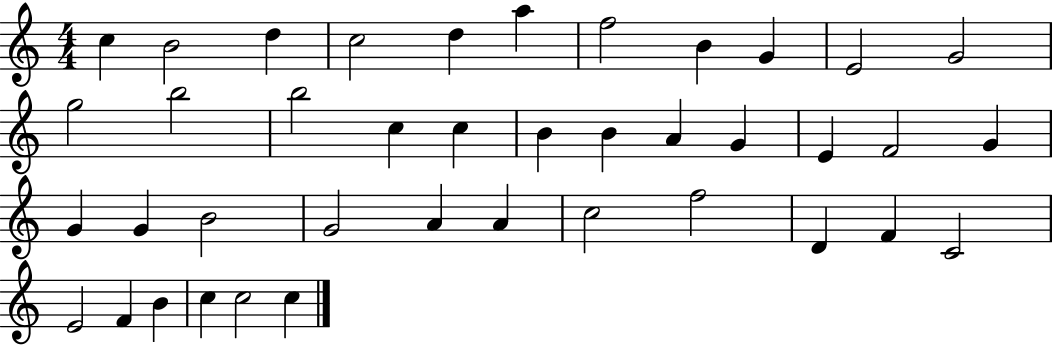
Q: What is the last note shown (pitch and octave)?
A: C5